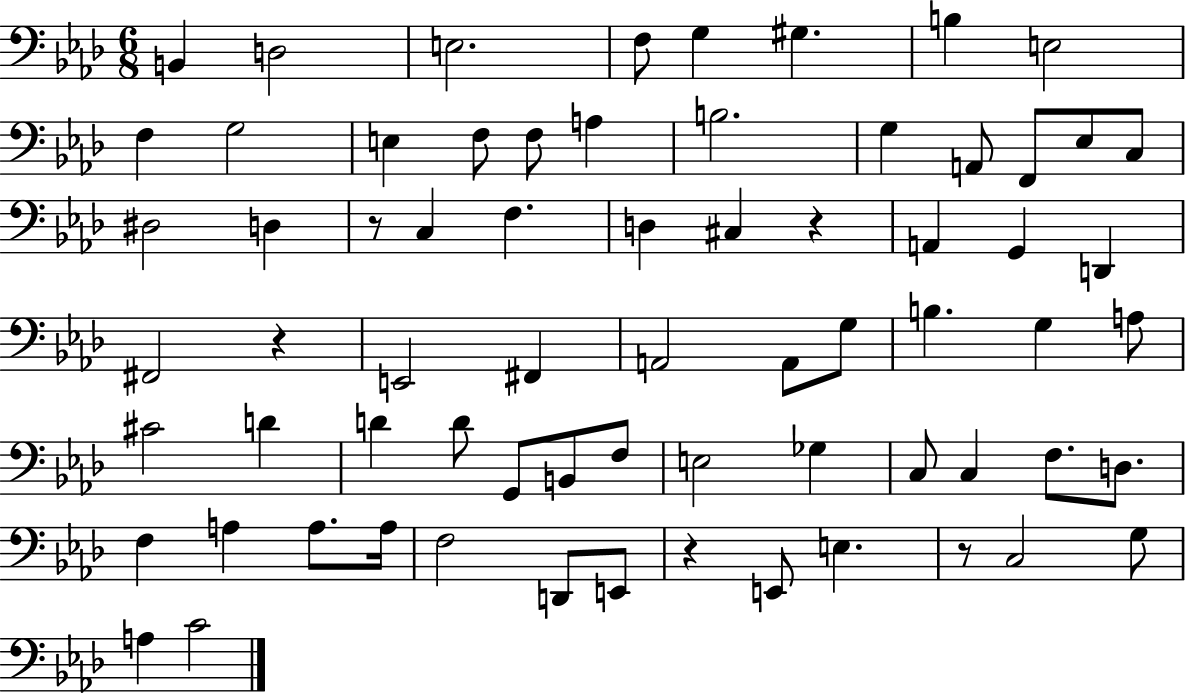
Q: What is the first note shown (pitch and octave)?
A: B2